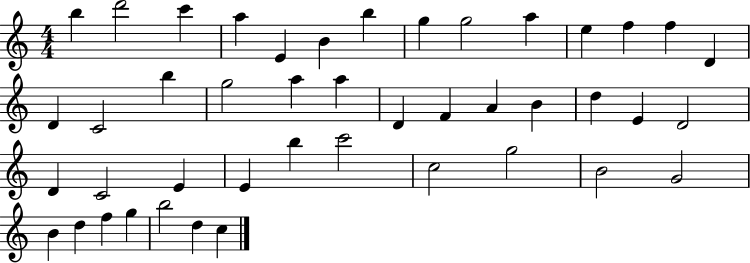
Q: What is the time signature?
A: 4/4